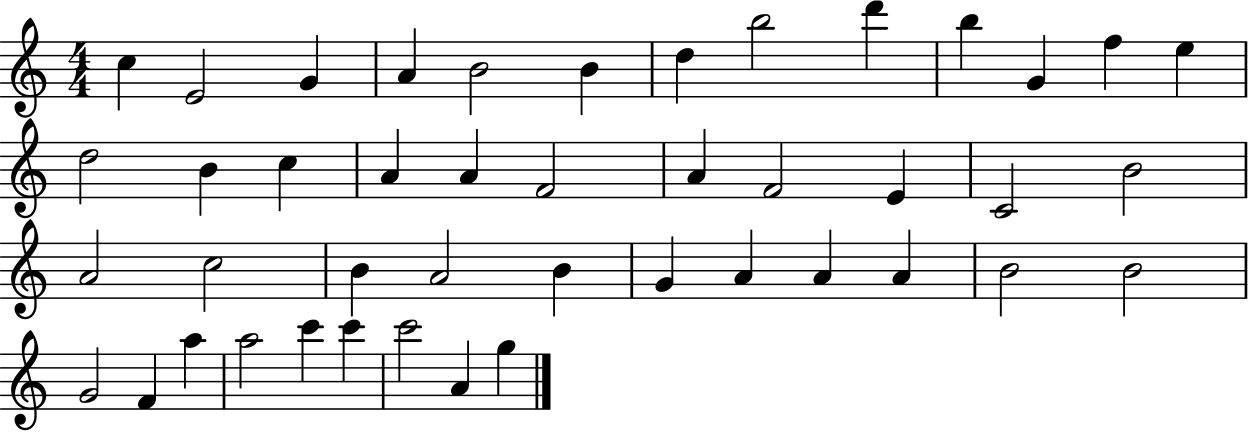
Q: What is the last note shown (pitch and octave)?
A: G5